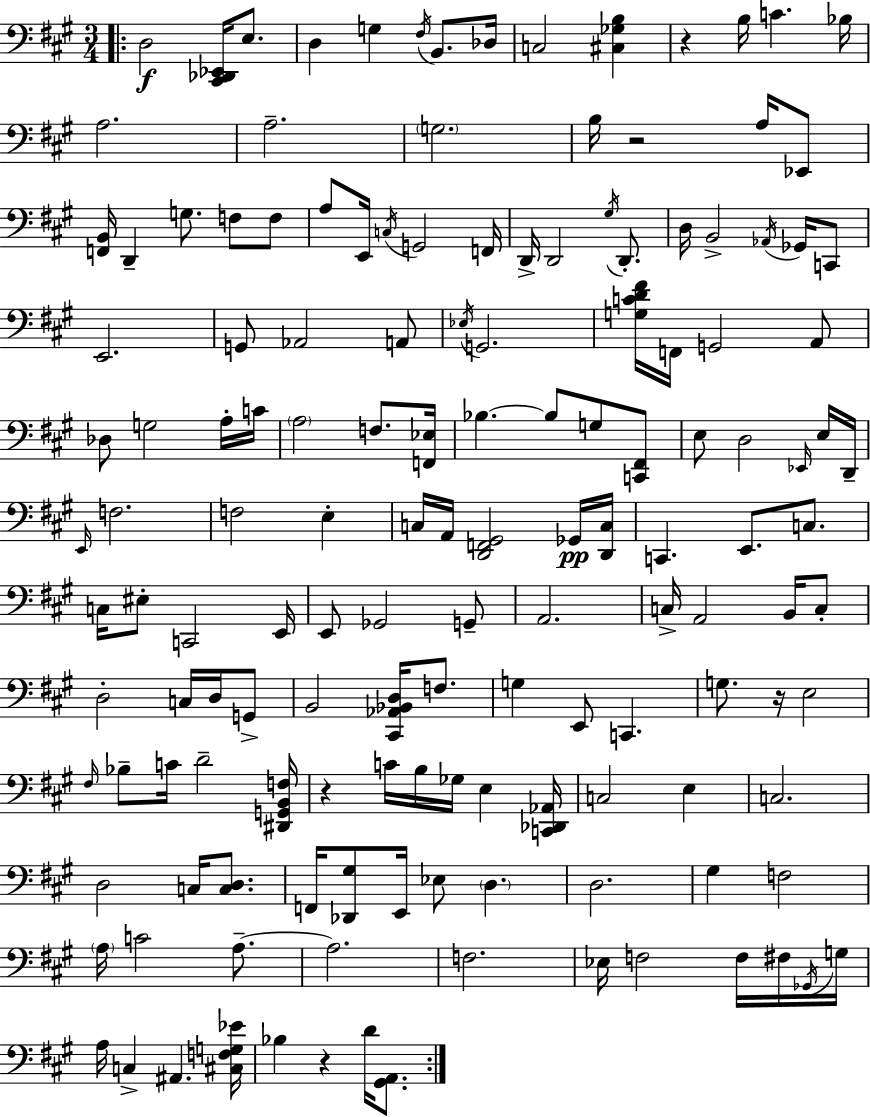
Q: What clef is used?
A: bass